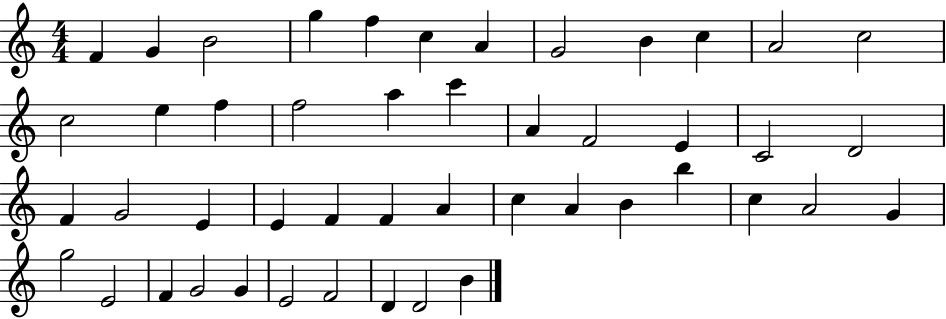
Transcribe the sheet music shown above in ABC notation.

X:1
T:
M:4/4
L:1/8
K:C
F2 G2 B4 | g2 f2 c2 A2 | G4 B2 c2 | A4 c4 |
c4 e2 f2 | f4 a2 c'2 | A2 F4 E2 | C4 D4 |
F2 G4 E2 | E2 F2 F2 A2 | c2 A2 B2 b2 | c2 A4 G2 |
g4 E4 | F2 G4 G2 | E4 F4 | D2 D4 B2 |]